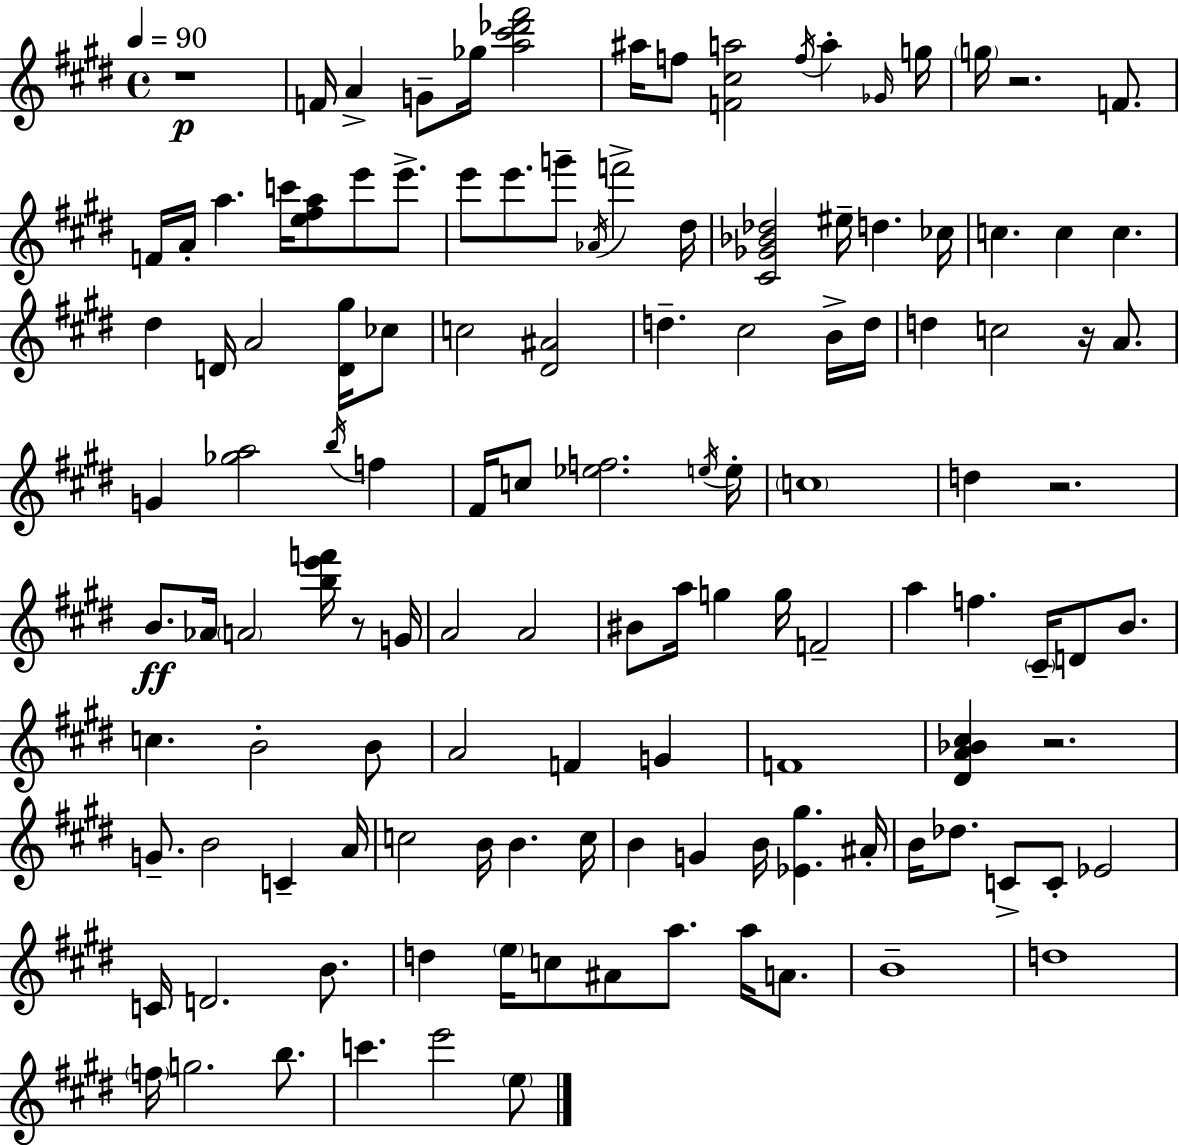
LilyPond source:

{
  \clef treble
  \time 4/4
  \defaultTimeSignature
  \key e \major
  \tempo 4 = 90
  r1\p | f'16 a'4-> g'8-- ges''16 <a'' cis''' des''' fis'''>2 | ais''16 f''8 <f' cis'' a''>2 \acciaccatura { f''16 } a''4-. \grace { ges'16 } g''16 | \parenthesize g''16 r2. f'8. | \break f'16 a'16-. a''4. c'''16 <e'' fis'' a''>8 e'''8 e'''8.-> | e'''8 e'''8. g'''8-- \acciaccatura { aes'16 } f'''2-> dis''16 | <cis' ges' bes' des''>2 eis''16-- d''4. ces''16 | c''4. c''4 c''4. | \break dis''4 d'16 a'2 <d' gis''>16 ces''8 | c''2 <dis' ais'>2 | d''4.-- cis''2 b'16-> d''16 | d''4 c''2 r16 a'8. | \break g'4 <ges'' a''>2 \acciaccatura { b''16 } f''4 | fis'16 c''8 <ees'' f''>2. \acciaccatura { e''16 } e''16-. | \parenthesize c''1 | d''4 r2. | \break b'8.\ff aes'16 \parenthesize a'2 <b'' e''' f'''>16 r8 g'16 | a'2 a'2 | bis'8 a''16 g''4 g''16 f'2-- | a''4 f''4. \parenthesize cis'16-- d'8 b'8. | \break c''4. b'2-. b'8 | a'2 f'4 g'4 | f'1 | <dis' a' bes' cis''>4 r2. | \break g'8.-- b'2 c'4-- a'16 | c''2 b'16 b'4. c''16 | b'4 g'4 b'16 <ees' gis''>4. ais'16-. | b'16 des''8. c'8-> c'8-. ees'2 | \break c'16 d'2. b'8. | d''4 \parenthesize e''16 c''8 ais'8 a''8. a''16 a'8. | b'1-- | d''1 | \break \parenthesize f''16 g''2. b''8. | c'''4. e'''2 \parenthesize e''8 | \bar "|."
}